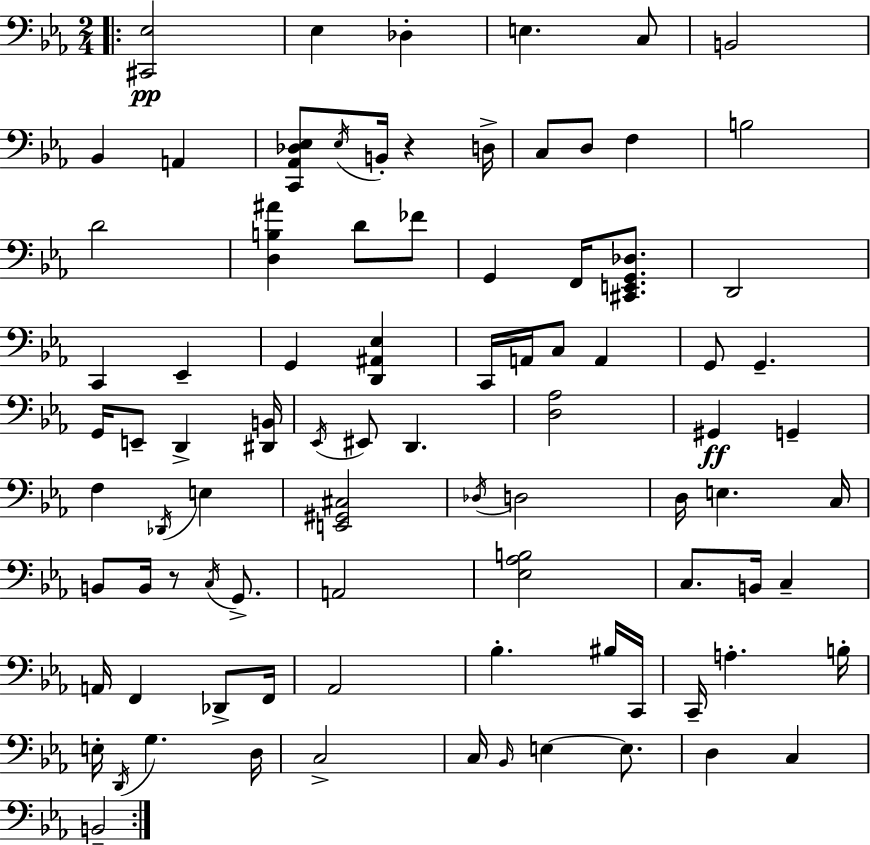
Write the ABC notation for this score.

X:1
T:
M:2/4
L:1/8
K:Eb clef=bass
|: !pp![^C,,E,]4 | E,2 ._D,2 | =E,3 C, | =B,,4 |
B,,2 =A,,2 | [C,,A,,_D,E,] {/E,/2} .=B,,/2 z2 !accent!=D,/2 | C, D, F,2 | =B,4 |
D4 | [D,=B,^A]2 D _F | G,,2 F,,/2 [^C,,=E,,G,,_D,]3/2 | D,,4 |
C,,2 !tenuto!E,,2 | G,,2 [D,,^A,,E,]2 | C,,/2 =A,,/2 C, =A,,2 | G,, !tenuto!G,,3 |
G,,/2 !tenuto!=E,, !accent!D,,2 [^D,,=B,,]/2 | {/E,,/2} ^E,, D,,3 | [D,A,]4 | !ff!^G,,2 !tenuto!=G,,2 |
F,2 {/_D,,/2} =E,2 | [=E,,^G,,^C,]4 | {/_D,/2} =D,4 | D,/2 =E,3 C,/2 |
=B,, =B,,/2 z {/C,/2} !accent!G,,3/2 | =A,,4 | [E,A,=B,]4 | C,3/2 =B,,/2 !tenuto!C,2 |
=A,,/2 F,,2 !accent!_D,, F,,/2 | A,,4 | .B,3 ^B,/2 C,,/2 | !tenuto!C,,/2 .=A,3 .=B,/2 |
.=E,/2 {/D,,/2} G,3 D,/2 | !accent!C,4 | C,/2 {B,,/2} =E,2- =E,3/2 | D,2 C,2 |
!tenuto!=B,,4 :|